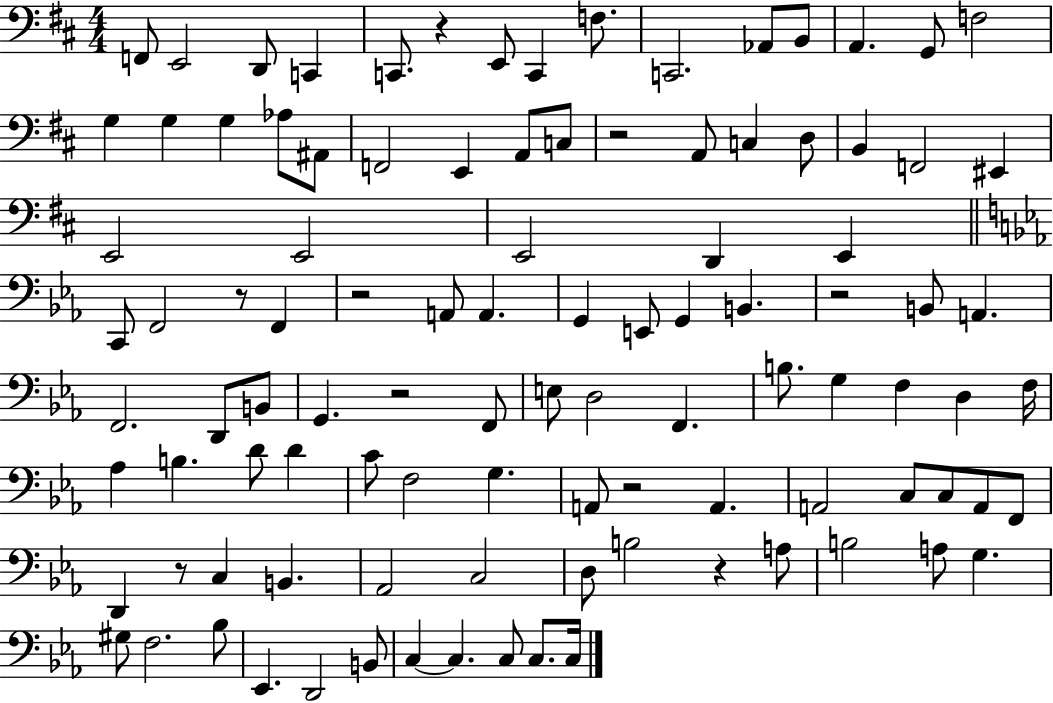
{
  \clef bass
  \numericTimeSignature
  \time 4/4
  \key d \major
  f,8 e,2 d,8 c,4 | c,8. r4 e,8 c,4 f8. | c,2. aes,8 b,8 | a,4. g,8 f2 | \break g4 g4 g4 aes8 ais,8 | f,2 e,4 a,8 c8 | r2 a,8 c4 d8 | b,4 f,2 eis,4 | \break e,2 e,2 | e,2 d,4 e,4 | \bar "||" \break \key ees \major c,8 f,2 r8 f,4 | r2 a,8 a,4. | g,4 e,8 g,4 b,4. | r2 b,8 a,4. | \break f,2. d,8 b,8 | g,4. r2 f,8 | e8 d2 f,4. | b8. g4 f4 d4 f16 | \break aes4 b4. d'8 d'4 | c'8 f2 g4. | a,8 r2 a,4. | a,2 c8 c8 a,8 f,8 | \break d,4 r8 c4 b,4. | aes,2 c2 | d8 b2 r4 a8 | b2 a8 g4. | \break gis8 f2. bes8 | ees,4. d,2 b,8 | c4~ c4. c8 c8. c16 | \bar "|."
}